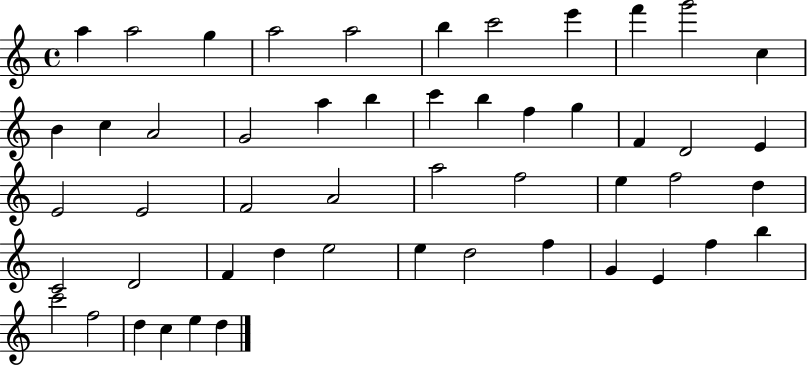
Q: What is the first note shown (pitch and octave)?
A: A5